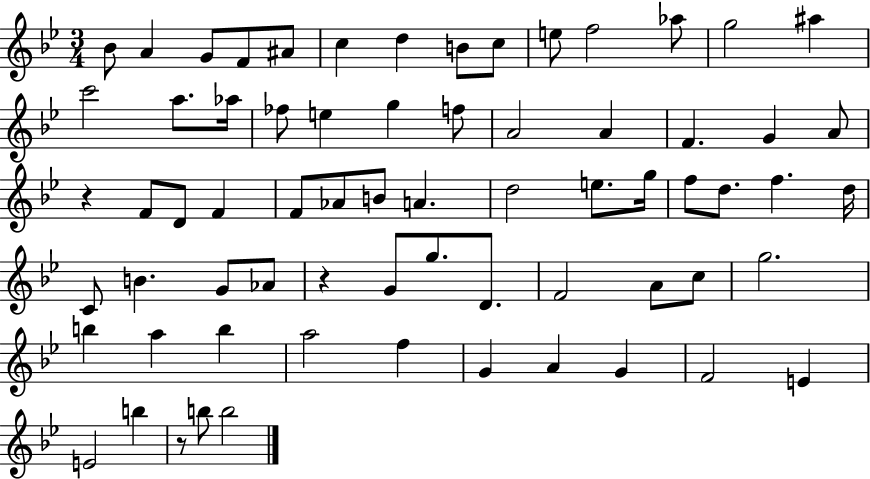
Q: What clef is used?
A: treble